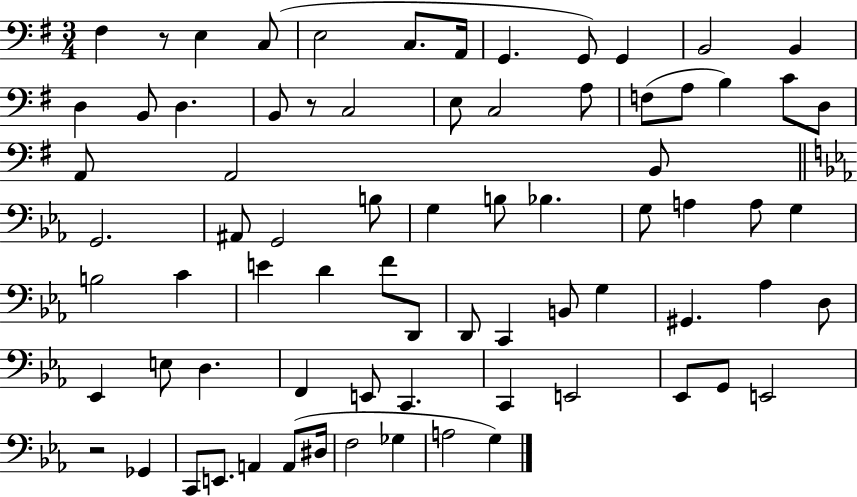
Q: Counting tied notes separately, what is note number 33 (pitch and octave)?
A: B3